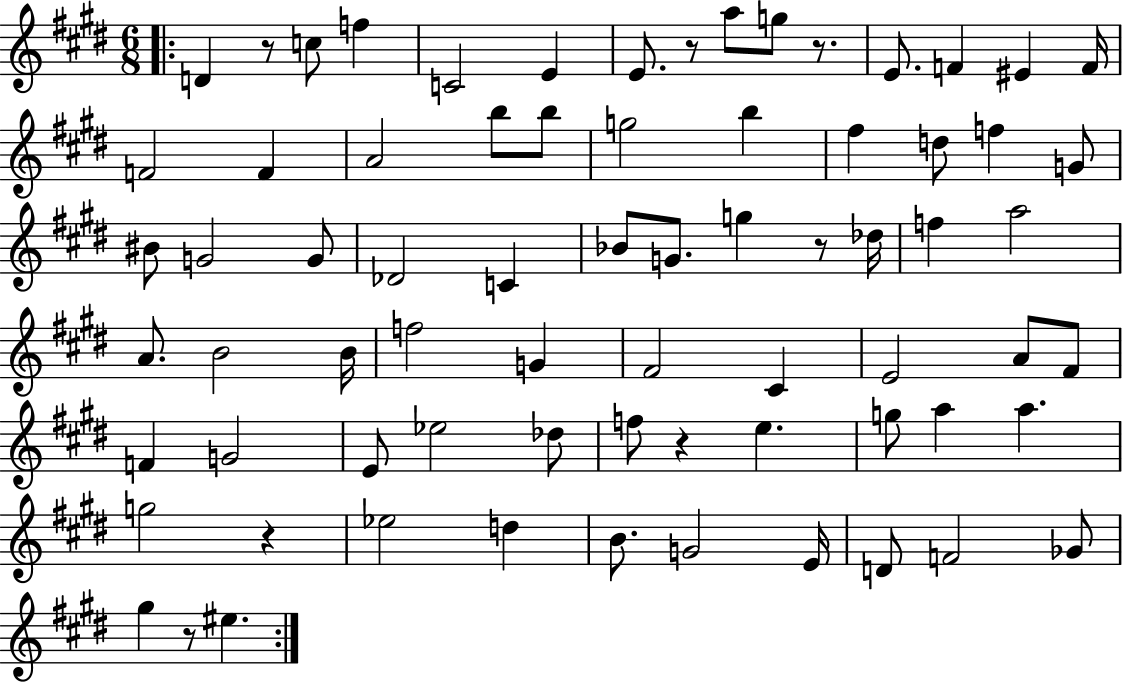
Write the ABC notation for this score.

X:1
T:
M:6/8
L:1/8
K:E
|: =D2 z =c =f2 | =C4 E2 | E3/2 z a =g z3/2 | E3/2 =F2 ^E2 =F/2 |
=F4 =F2 | A4 b b | =g4 b2 | f2 =d =f2 =G |
^B =G4 =G | _D4 =C2 | _B =G3/2 =g2 z _d/2 | =f2 a4 |
A3/2 B4 B/2 | =f4 =G2 | F4 C2 | E4 A F |
=F2 =G4 | E _e4 _d | =f z2 e3 | =g a2 a3 |
=g4 z2 | _e4 =d2 | B3/2 =G4 E/2 | =D =F4 _G |
g2 z ^e3 :|